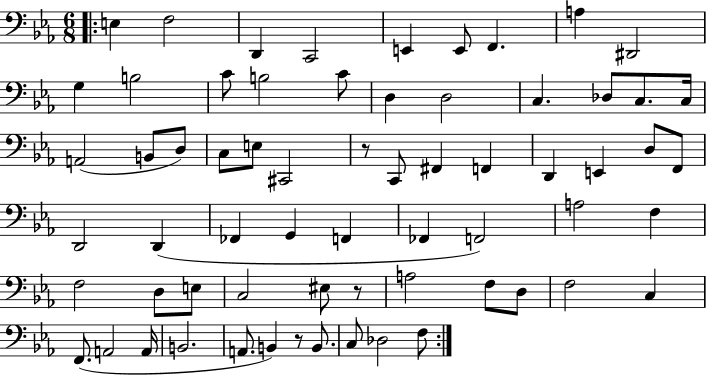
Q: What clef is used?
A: bass